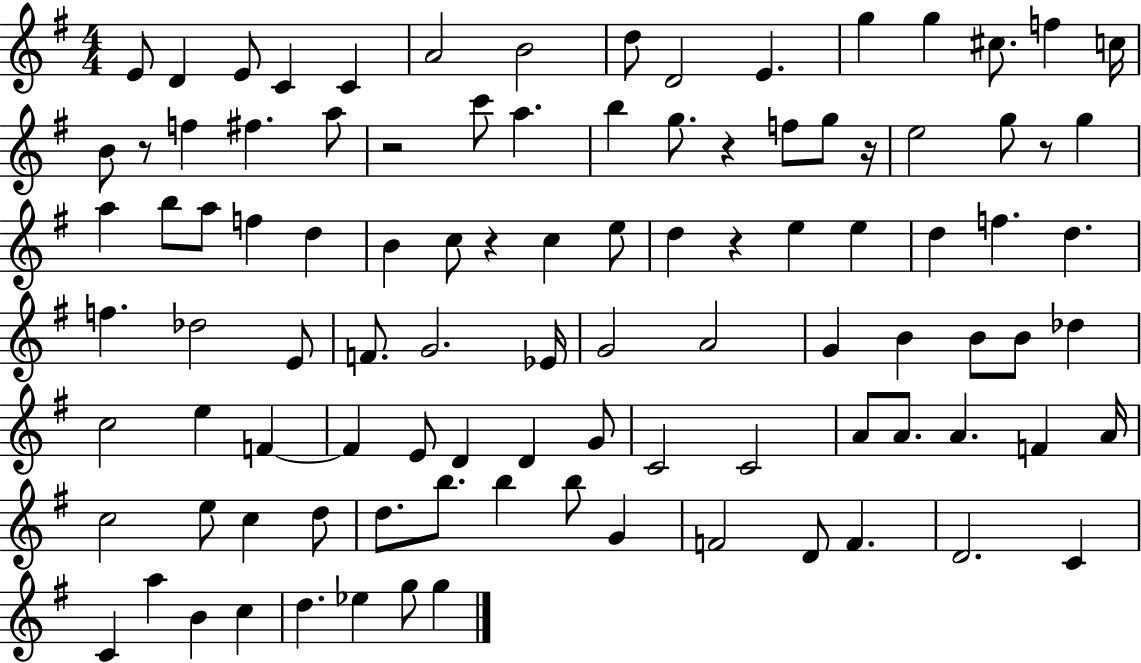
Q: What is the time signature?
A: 4/4